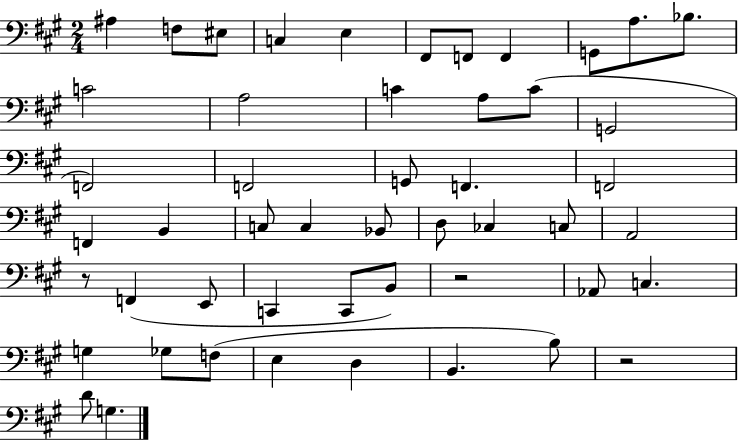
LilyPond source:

{
  \clef bass
  \numericTimeSignature
  \time 2/4
  \key a \major
  ais4 f8 eis8 | c4 e4 | fis,8 f,8 f,4 | g,8 a8. bes8. | \break c'2 | a2 | c'4 a8 c'8( | g,2 | \break f,2) | f,2 | g,8 f,4. | f,2 | \break f,4 b,4 | c8 c4 bes,8 | d8 ces4 c8 | a,2 | \break r8 f,4( e,8 | c,4 c,8 b,8) | r2 | aes,8 c4. | \break g4 ges8 f8( | e4 d4 | b,4. b8) | r2 | \break d'8 g4. | \bar "|."
}